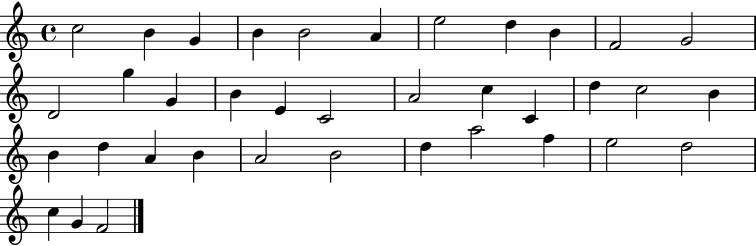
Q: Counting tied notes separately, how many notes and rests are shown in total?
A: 37